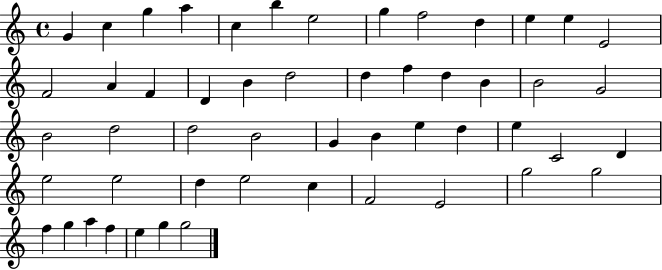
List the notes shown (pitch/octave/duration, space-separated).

G4/q C5/q G5/q A5/q C5/q B5/q E5/h G5/q F5/h D5/q E5/q E5/q E4/h F4/h A4/q F4/q D4/q B4/q D5/h D5/q F5/q D5/q B4/q B4/h G4/h B4/h D5/h D5/h B4/h G4/q B4/q E5/q D5/q E5/q C4/h D4/q E5/h E5/h D5/q E5/h C5/q F4/h E4/h G5/h G5/h F5/q G5/q A5/q F5/q E5/q G5/q G5/h